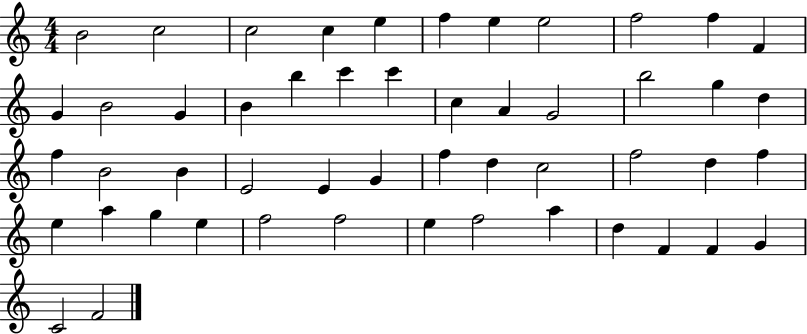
X:1
T:
M:4/4
L:1/8
K:C
B4 c4 | c4 c2 e2 | f2 e2 e4 | f4 f2 F2 |
G2 B4 G2 | B2 b2 c'2 c'2 | c2 A2 G4 | b4 g2 d2 |
f2 B4 B2 | E4 E2 G2 | f2 d2 c4 | f4 d2 f2 |
e2 a2 g2 e2 | f4 f4 | e2 f4 a2 | d2 F2 F2 G2 |
C4 F4 |]